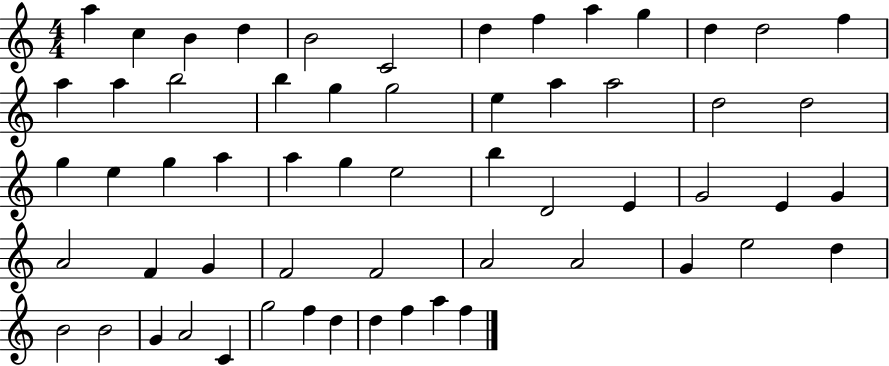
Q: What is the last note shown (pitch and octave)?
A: F5